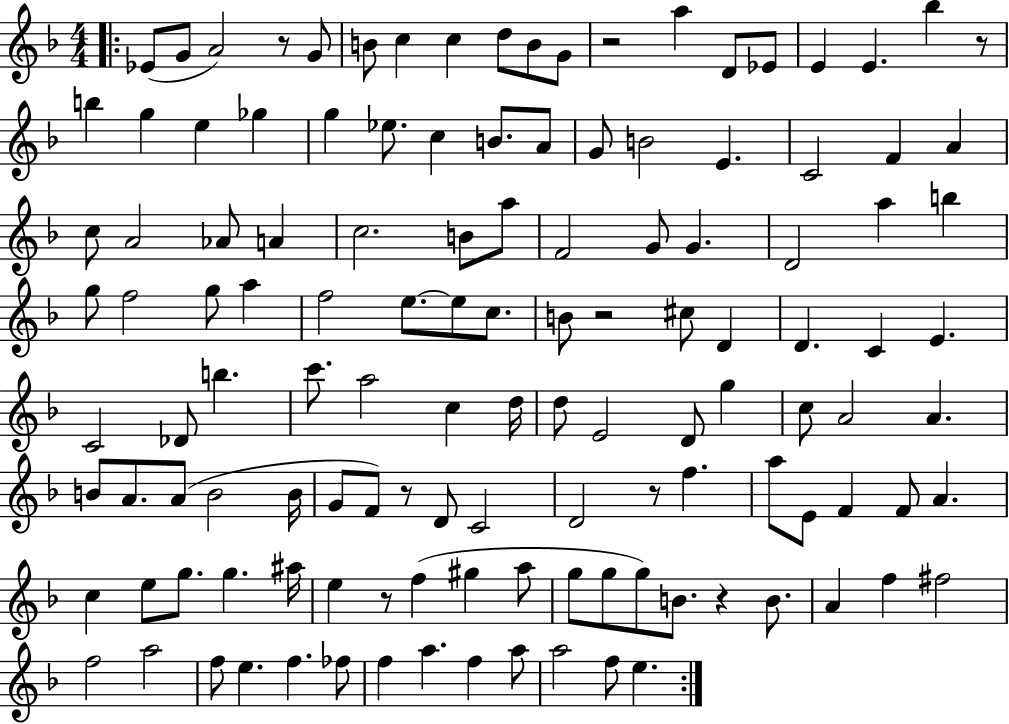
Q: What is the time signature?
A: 4/4